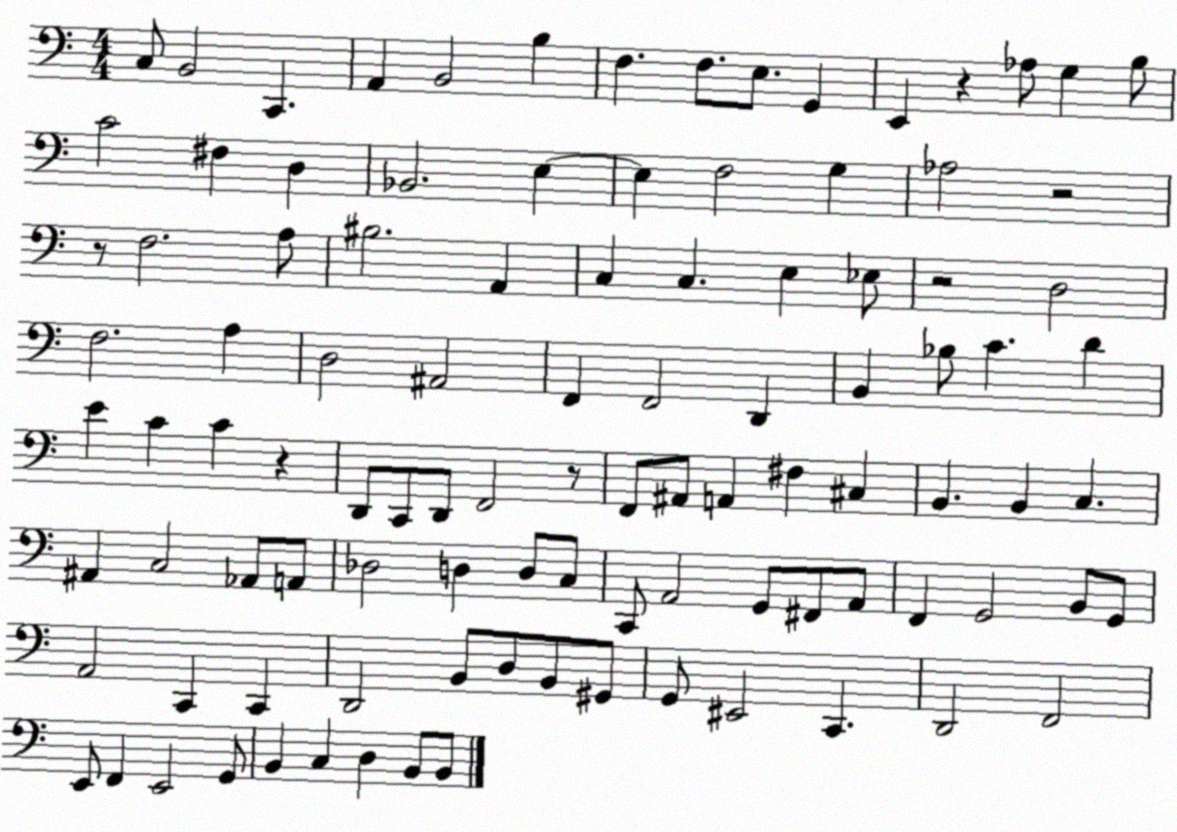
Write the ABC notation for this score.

X:1
T:
M:4/4
L:1/8
K:C clef=bass
C, B,,4 C,,3 | A,,2 B,,4 B,2 | F,3 F,3/2 E,3/2 G,,2 | E,,2 z2 _A, G,2 B, |
C4 ^F,2 D,2 | _B,,6 E,2- | E,2 F,4 G,2 | _A,4 z4 |
z F,6 A, | ^B,6 A,,2 | C,2 C,3 E,2 _E, | z4 D,4 |
F,6 A,2 | D,4 ^A,,4 | F,,2 F,,4 D,,2 | B,,2 _B, C3 D2 |
E2 C2 C2 z2 | D,, C,, D,, F,,4 z | F,, ^A,, =A,,2 ^F,2 ^C,2 | B,,3 B,,2 C,3 |
^A,,2 C,4 _A,, =A,, | _D,4 =D,2 =D, C, | C,, A,,4 G,, ^F,, A,, | F,,2 G,,4 B,, G,, |
A,,4 C,,2 C,,2 | D,,4 B,, D, B,, ^G,, | G,, ^E,,4 C,,3 | D,,4 F,,4 |
E,, F,,2 E,,4 G,, | B,,2 C,2 D,2 B,, B,, |]